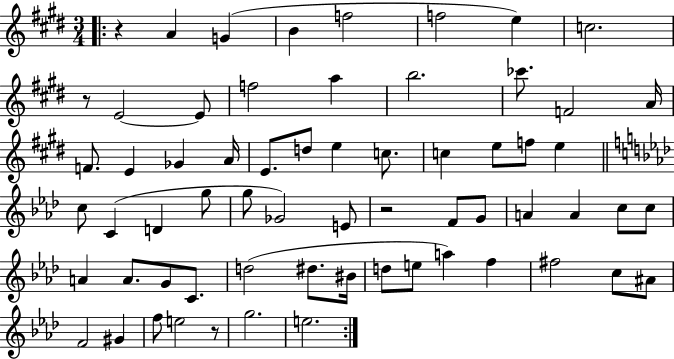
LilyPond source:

{
  \clef treble
  \numericTimeSignature
  \time 3/4
  \key e \major
  \repeat volta 2 { \bar ".|:" r4 a'4 g'4( | b'4 f''2 | f''2 e''4) | c''2. | \break r8 e'2~ e'8 | f''2 a''4 | b''2. | ces'''8. f'2 a'16 | \break f'8. e'4 ges'4 a'16 | e'8. d''8 e''4 c''8. | c''4 e''8 f''8 e''4 | \bar "||" \break \key aes \major c''8 c'4( d'4 g''8 | g''8 ges'2) e'8 | r2 f'8 g'8 | a'4 a'4 c''8 c''8 | \break a'4 a'8. g'8 c'8. | d''2( dis''8. bis'16 | d''8 e''8 a''4) f''4 | fis''2 c''8 ais'8 | \break f'2 gis'4 | f''8 e''2 r8 | g''2. | e''2. | \break }
}